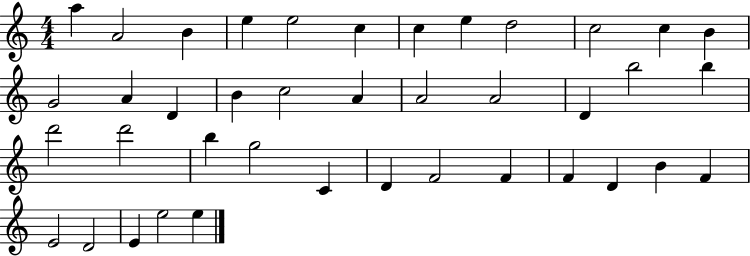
{
  \clef treble
  \numericTimeSignature
  \time 4/4
  \key c \major
  a''4 a'2 b'4 | e''4 e''2 c''4 | c''4 e''4 d''2 | c''2 c''4 b'4 | \break g'2 a'4 d'4 | b'4 c''2 a'4 | a'2 a'2 | d'4 b''2 b''4 | \break d'''2 d'''2 | b''4 g''2 c'4 | d'4 f'2 f'4 | f'4 d'4 b'4 f'4 | \break e'2 d'2 | e'4 e''2 e''4 | \bar "|."
}